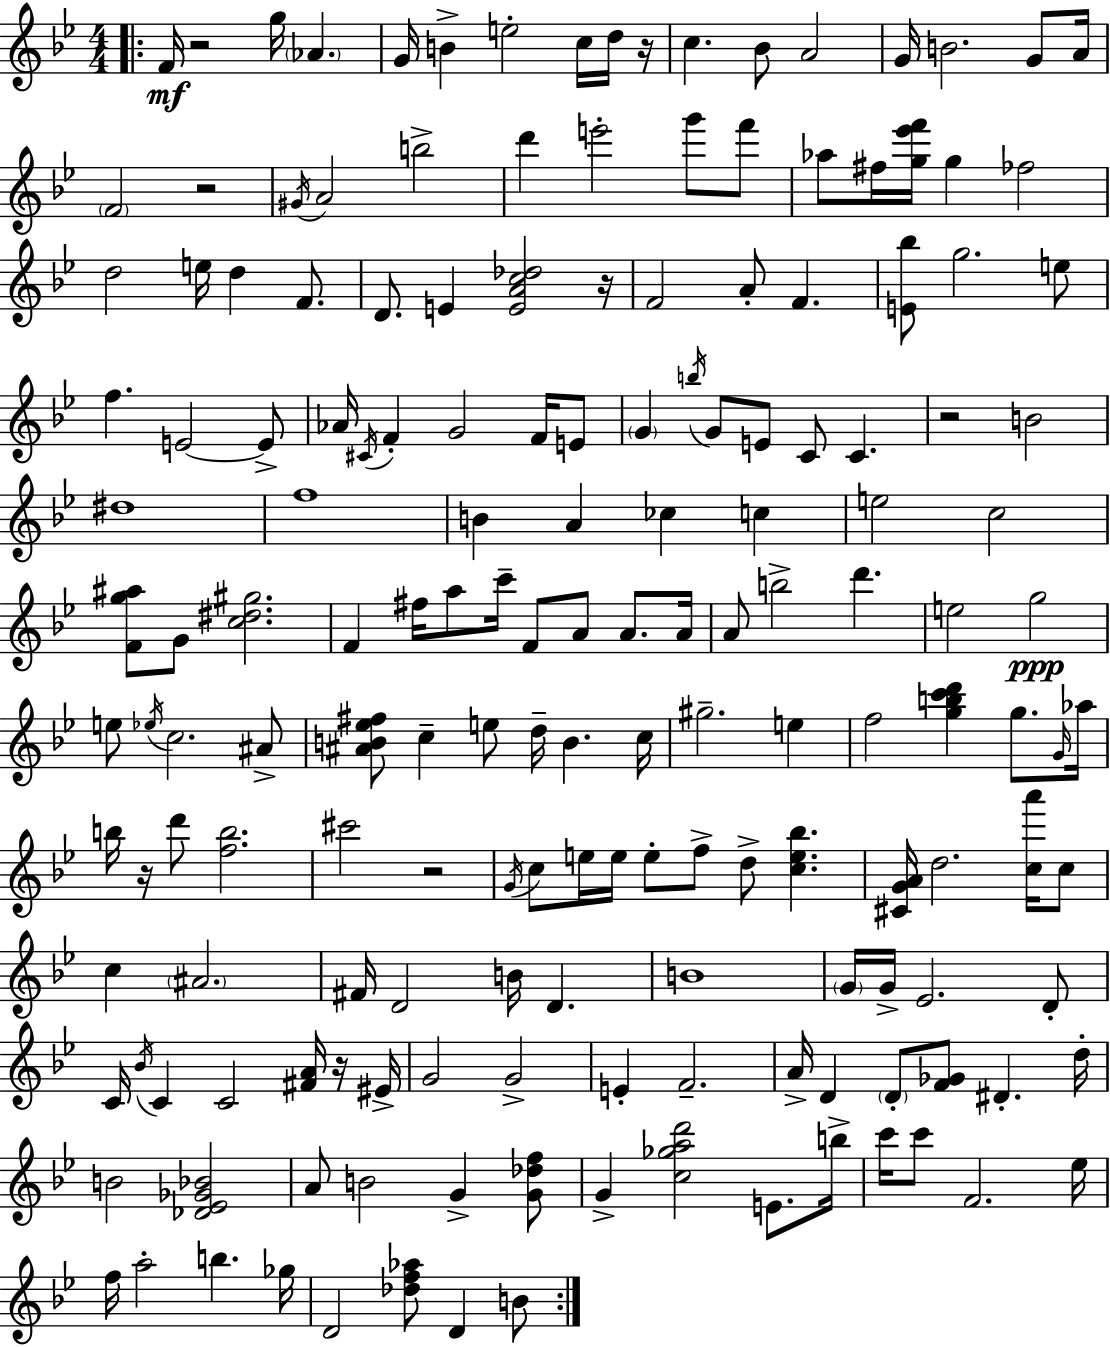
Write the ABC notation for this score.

X:1
T:
M:4/4
L:1/8
K:Gm
|: !mf!F/2 z4 g/2 _A3 | G/2 !accent!=B2 .=e4 c/2 d/2 z/2 | c3 B A4 | G/2 =B6 G A/2 |
F4 z4 | {/^G/2} A4 !accent!=b4 | d'2 .=e'4 g' f' | _a ^f/2 [ge'=f']/2 g2 _f4 |
d4 =e/2 d2 F3/2 | D3/2 =E2 [=EAc_d]4 z/2 | F4 .A F3 | [=Eb] g6 =e |
f3 =E4- !accent!=E | _A/2 {/^C/2} .F2 G4 F/2 =E | G2 {/=b/2} G =E C C3 | z4 =B4 |
^d8 | f8 | =B2 A2 _c2 =c2 | =e4 c4 |
[Fg^a] G [c^d^g]6 | F2 ^f/2 a !tenuto!c'/2 =F A A3/2 A/2 | A !accent!=b4 d'3 | =e4 !ppp!g4 |
=e {/_e/2} c6 !accent!^A | [^A=Be^f] !tenuto!c2 =e !tenuto!d/2 =B3 c/2 | !tenuto!^g6 =e2 | f4 [g=bc'd']2 g3/2 {G/2} _a/2 |
=b/2 z/2 d' [f=b]6 | ^c'4 z4 | {/G/2} c =e/2 =e/2 .=e !accent!f !accent!d [c=eb]3 | [^CGA]/2 d6 [=ca']/2 =c |
c2 ^A6 | ^F/2 D4 =B/2 D3 | =B8 | G/2 !accent!G/2 E6 .D |
C/2 {/B/2} C2 C4 [^FA]/2 z/2 !accent!^E/2 | G4 !accent!G4 | .=E2 !tenuto!F6 | !accent!A/2 D2 .D [F_G] .^D3 .=d/2 |
=B4 [_DE_G_B]4 | A =B4 !accent!G2 [G_df] | !accent!G2 [c_gad']4 =E3/2 !accent!=b/2 | c'/2 c' F6 e/2 |
f/2 .a4 =b3 _g/2 | D4 [_df_a] =D2 =B :|